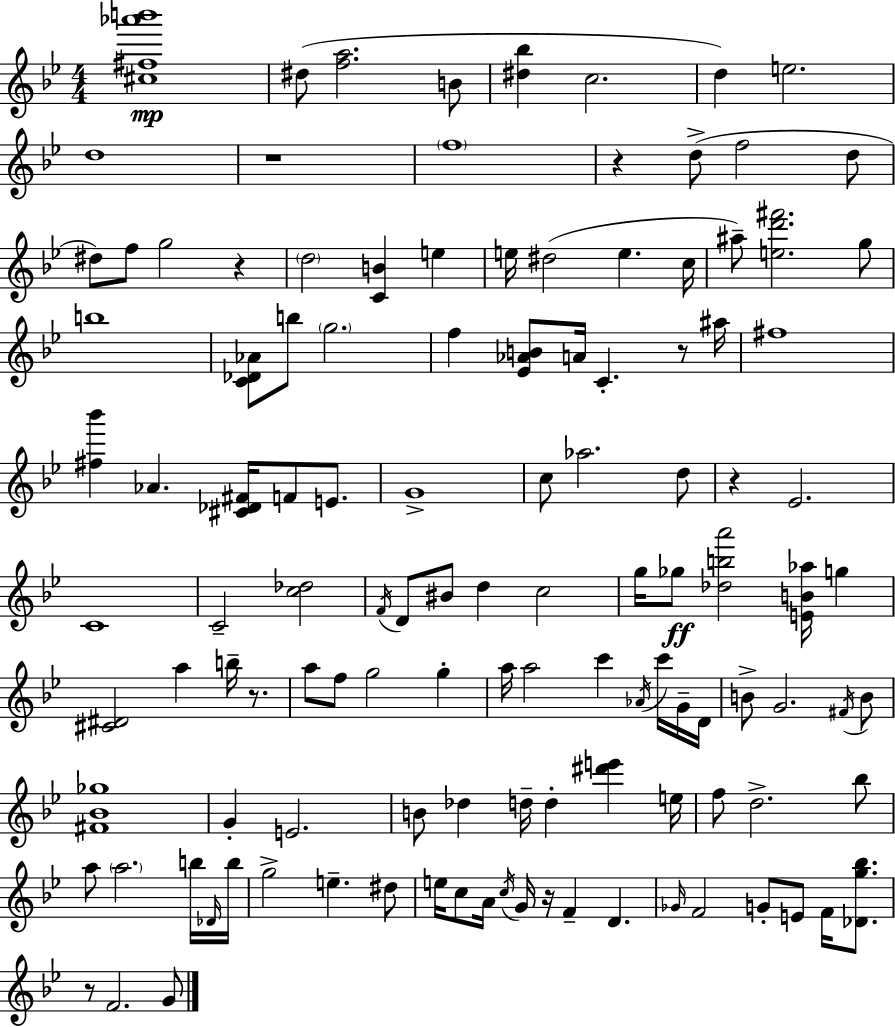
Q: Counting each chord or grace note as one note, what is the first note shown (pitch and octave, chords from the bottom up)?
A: [C#5,F#5,Ab6,B6]